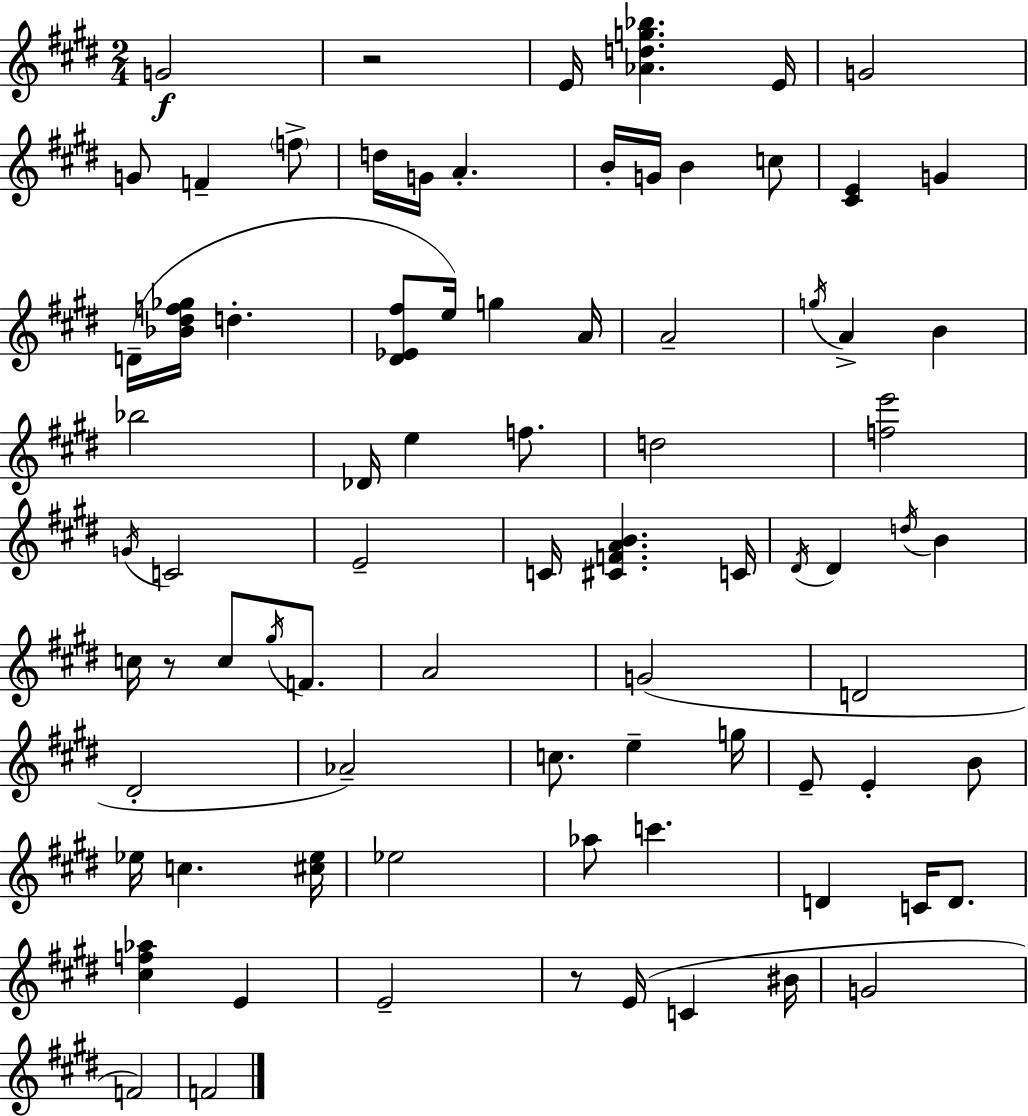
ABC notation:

X:1
T:
M:2/4
L:1/8
K:E
!f!=G4 | z4 | E/2 [_A=d=g_b]3 E/2 | =G4 |
=G !tenuto!=F2 !accent!=f | =d/2 =G/2 .A3 | .B/2 =G/2 B2 =c | [CE]2 =G2 |
(!tenuto!=D/2 [_B^d=f_g]/2 .=d3 | [D_Ef] =e/2) =g2 A/2 | !tenuto!A4 | {/=g/2} !accent!A2 B2 |
_b4 | _D/2 e2 =f3/2 | =d4 | [=fe']4 |
{/=G/2} =C4 | !tenuto!E4 | =C/2 [^C=FAB]3 =C/2 | {/D/2} D2 {/=d/2} B2 |
=c/2 z =c {/g/2} =F3/2 | A4 | (=G4 | =D4 |
.D4 | !tenuto!_A4) | =c3/2 !tenuto!e2 =g/2 | !tenuto!E .E2 B |
_e/2 =c3 [^c_e]/2 | _e4 | _a =c'3 | =D2 =C/2 =D3/2 |
[c=f_a]2 E2 | !tenuto!E4 | z (E/2 =C2 ^B/2 | =G4 |
=F4) | =F4 |]